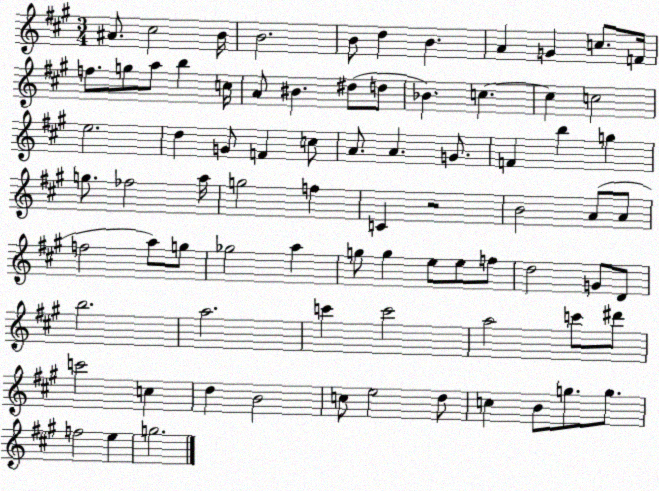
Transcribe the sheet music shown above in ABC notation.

X:1
T:
M:3/4
L:1/8
K:A
^A3/2 c4 B/2 | B6 | B d2 B3 | A2 =G2 =c3/2 =F/2 |
=f3/2 =g a b2 =c/2 | A ^B3 (^d =d | _B3) =c3- | =c2 =c4 |
e6 | d2 =G =F2 =c | A3/2 A3 =G3/2 | =F2 b2 =g2 |
=g3/2 _f4 a/2 | =g4 =f2 | =C2 z4 | B4 (A A |
=f4 a) =g | _g4 a2 | =g =g2 e e =f | d4 =G D |
b6 | a6 | =c'2 =c'4 | a4 =c' ^d' |
=c'4 =c2 | d2 B4 | =c e4 d | =c2 B =g3/2 =g3/2 |
=f4 e2 | =g6 |]